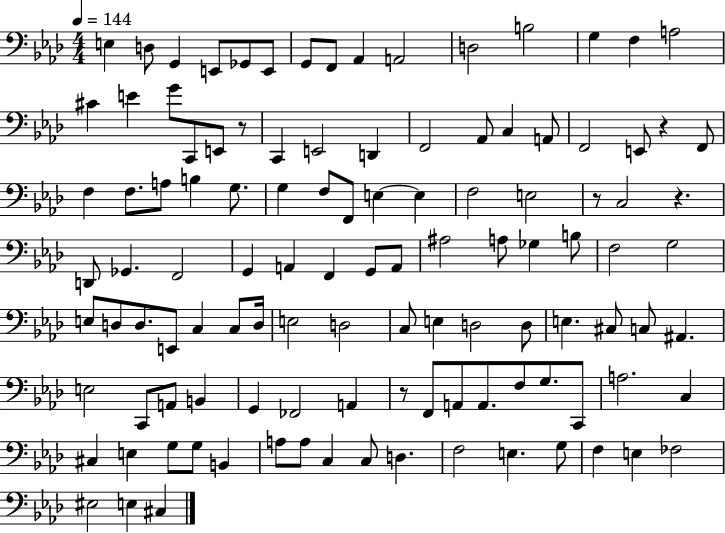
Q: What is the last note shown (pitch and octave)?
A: C#3